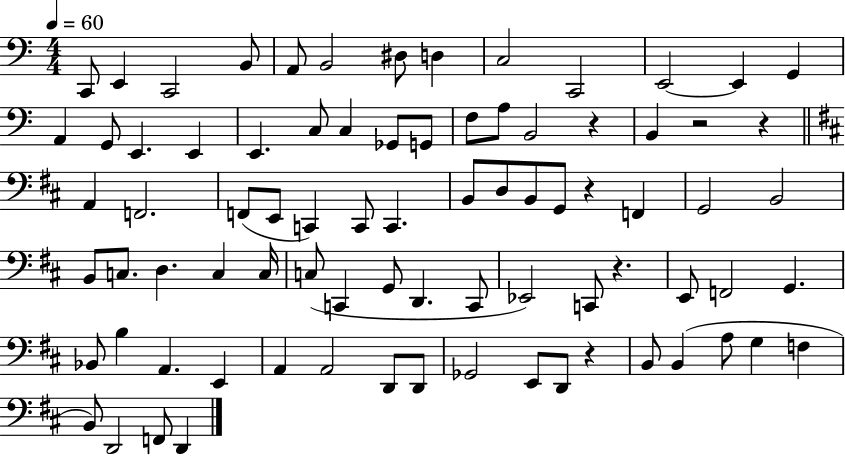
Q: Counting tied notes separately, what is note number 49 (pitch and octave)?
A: D2